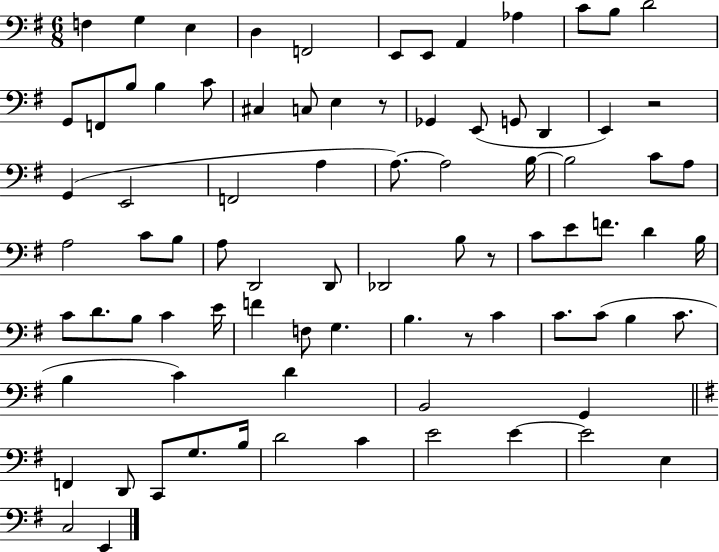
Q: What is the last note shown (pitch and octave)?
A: E2